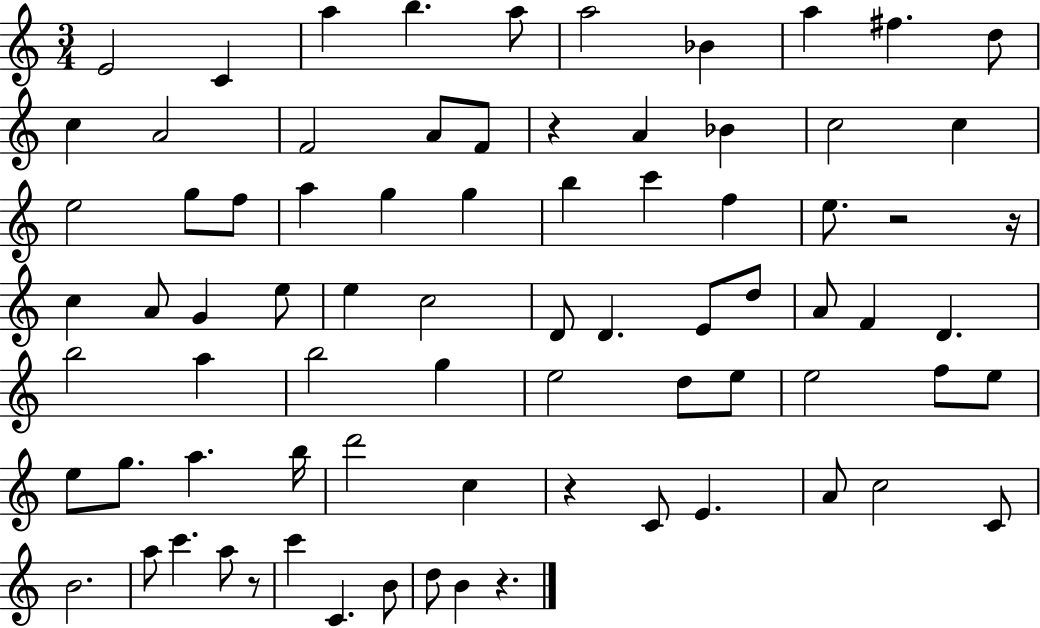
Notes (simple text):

E4/h C4/q A5/q B5/q. A5/e A5/h Bb4/q A5/q F#5/q. D5/e C5/q A4/h F4/h A4/e F4/e R/q A4/q Bb4/q C5/h C5/q E5/h G5/e F5/e A5/q G5/q G5/q B5/q C6/q F5/q E5/e. R/h R/s C5/q A4/e G4/q E5/e E5/q C5/h D4/e D4/q. E4/e D5/e A4/e F4/q D4/q. B5/h A5/q B5/h G5/q E5/h D5/e E5/e E5/h F5/e E5/e E5/e G5/e. A5/q. B5/s D6/h C5/q R/q C4/e E4/q. A4/e C5/h C4/e B4/h. A5/e C6/q. A5/e R/e C6/q C4/q. B4/e D5/e B4/q R/q.